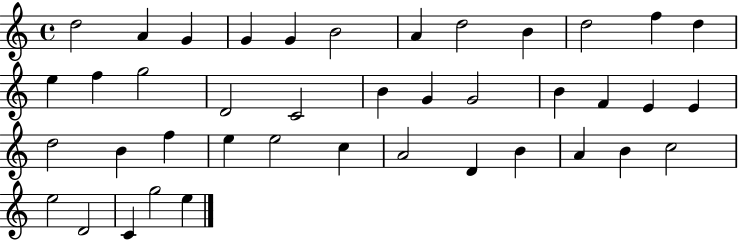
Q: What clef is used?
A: treble